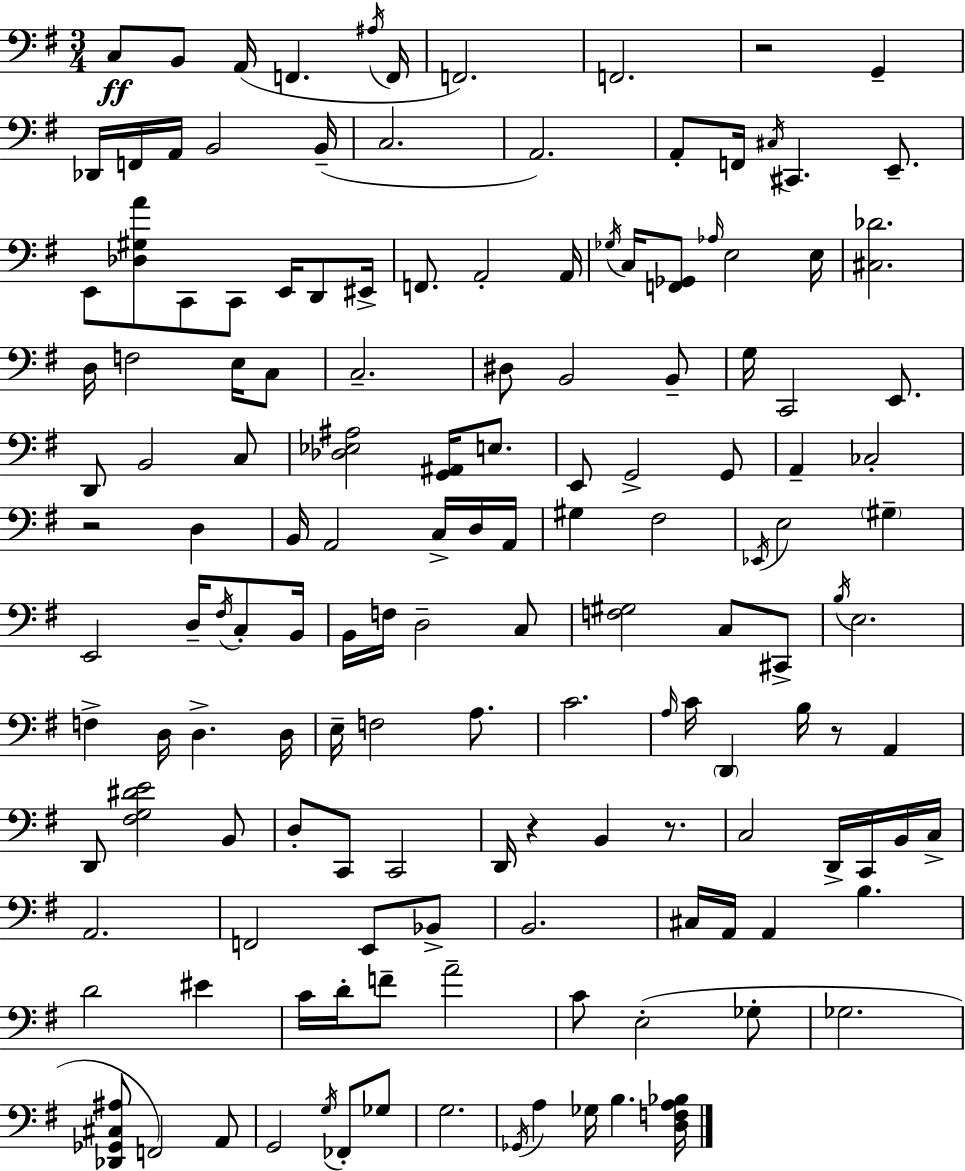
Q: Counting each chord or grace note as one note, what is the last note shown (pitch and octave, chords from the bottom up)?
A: [D3,F3,A3,Bb3]